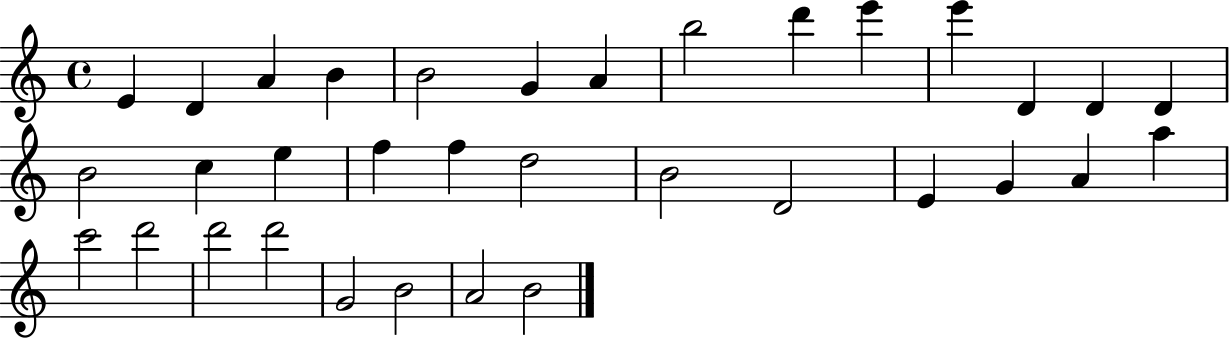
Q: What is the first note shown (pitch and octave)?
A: E4